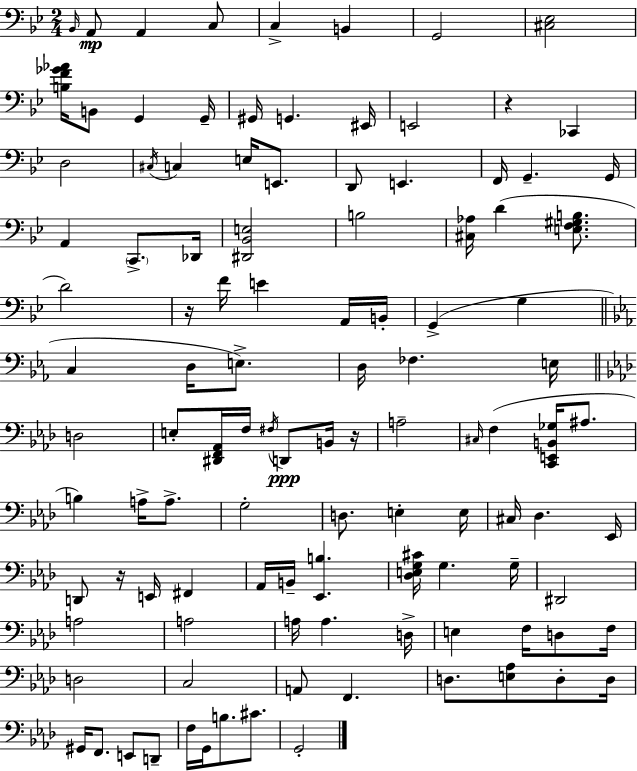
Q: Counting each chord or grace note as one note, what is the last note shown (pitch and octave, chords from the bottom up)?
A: G2